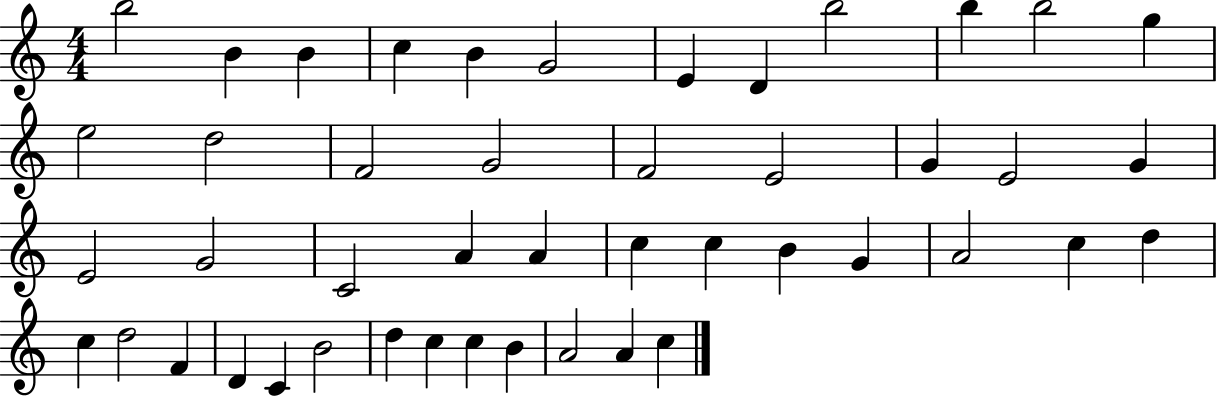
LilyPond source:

{
  \clef treble
  \numericTimeSignature
  \time 4/4
  \key c \major
  b''2 b'4 b'4 | c''4 b'4 g'2 | e'4 d'4 b''2 | b''4 b''2 g''4 | \break e''2 d''2 | f'2 g'2 | f'2 e'2 | g'4 e'2 g'4 | \break e'2 g'2 | c'2 a'4 a'4 | c''4 c''4 b'4 g'4 | a'2 c''4 d''4 | \break c''4 d''2 f'4 | d'4 c'4 b'2 | d''4 c''4 c''4 b'4 | a'2 a'4 c''4 | \break \bar "|."
}